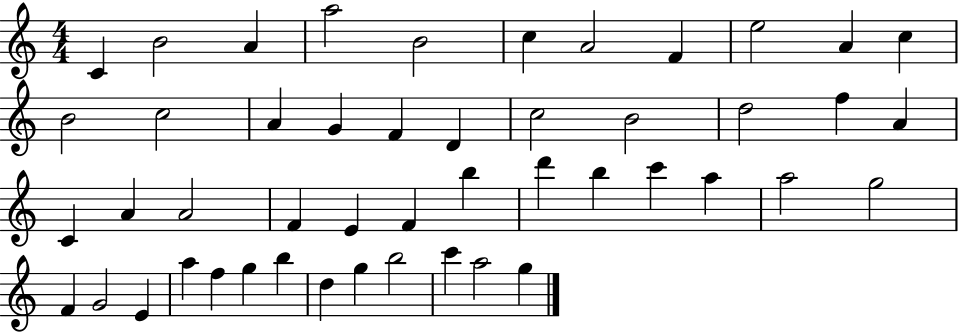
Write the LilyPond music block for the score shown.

{
  \clef treble
  \numericTimeSignature
  \time 4/4
  \key c \major
  c'4 b'2 a'4 | a''2 b'2 | c''4 a'2 f'4 | e''2 a'4 c''4 | \break b'2 c''2 | a'4 g'4 f'4 d'4 | c''2 b'2 | d''2 f''4 a'4 | \break c'4 a'4 a'2 | f'4 e'4 f'4 b''4 | d'''4 b''4 c'''4 a''4 | a''2 g''2 | \break f'4 g'2 e'4 | a''4 f''4 g''4 b''4 | d''4 g''4 b''2 | c'''4 a''2 g''4 | \break \bar "|."
}